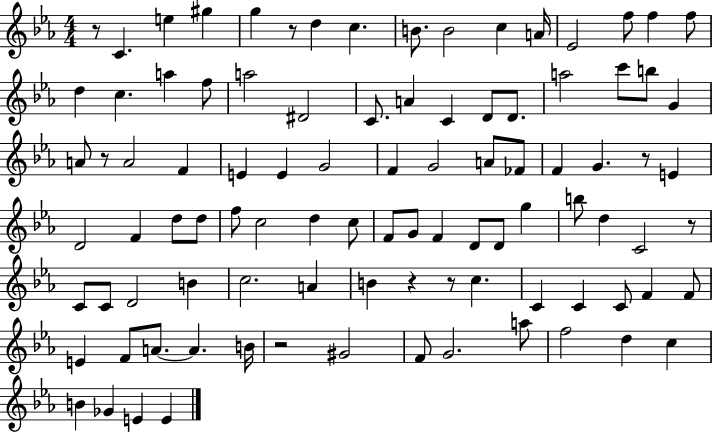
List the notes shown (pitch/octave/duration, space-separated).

R/e C4/q. E5/q G#5/q G5/q R/e D5/q C5/q. B4/e. B4/h C5/q A4/s Eb4/h F5/e F5/q F5/e D5/q C5/q. A5/q F5/e A5/h D#4/h C4/e. A4/q C4/q D4/e D4/e. A5/h C6/e B5/e G4/q A4/e R/e A4/h F4/q E4/q E4/q G4/h F4/q G4/h A4/e Fb4/e F4/q G4/q. R/e E4/q D4/h F4/q D5/e D5/e F5/e C5/h D5/q C5/e F4/e G4/e F4/q D4/e D4/e G5/q B5/e D5/q C4/h R/e C4/e C4/e D4/h B4/q C5/h. A4/q B4/q R/q R/e C5/q. C4/q C4/q C4/e F4/q F4/e E4/q F4/e A4/e. A4/q. B4/s R/h G#4/h F4/e G4/h. A5/e F5/h D5/q C5/q B4/q Gb4/q E4/q E4/q